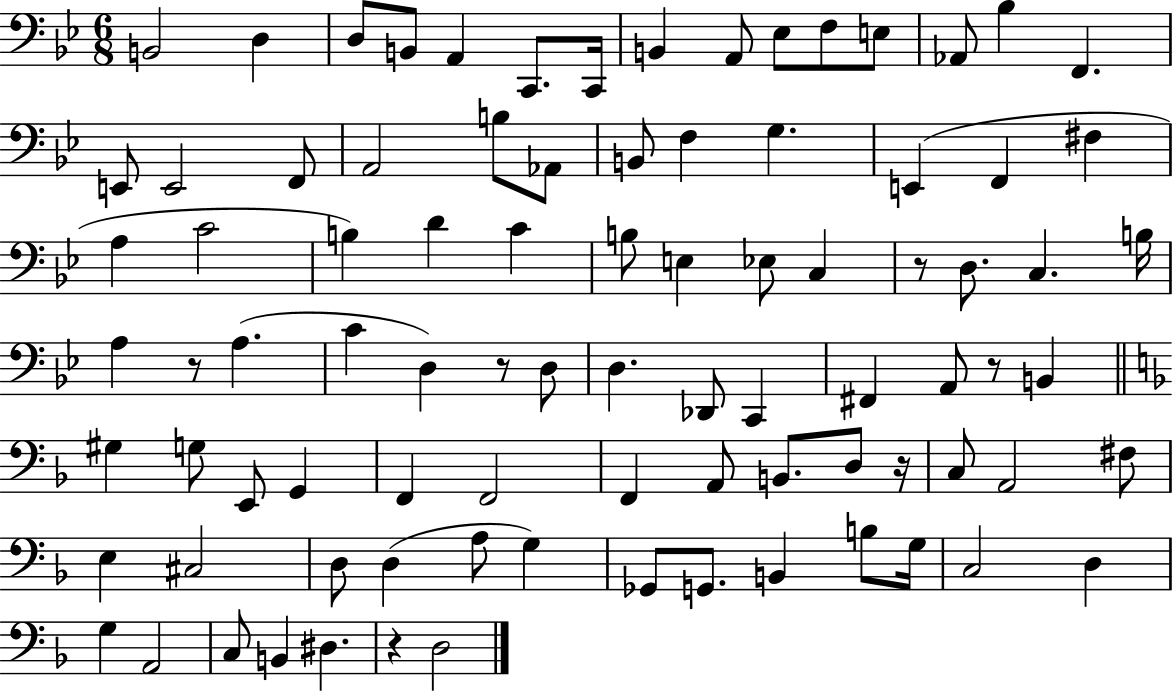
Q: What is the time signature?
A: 6/8